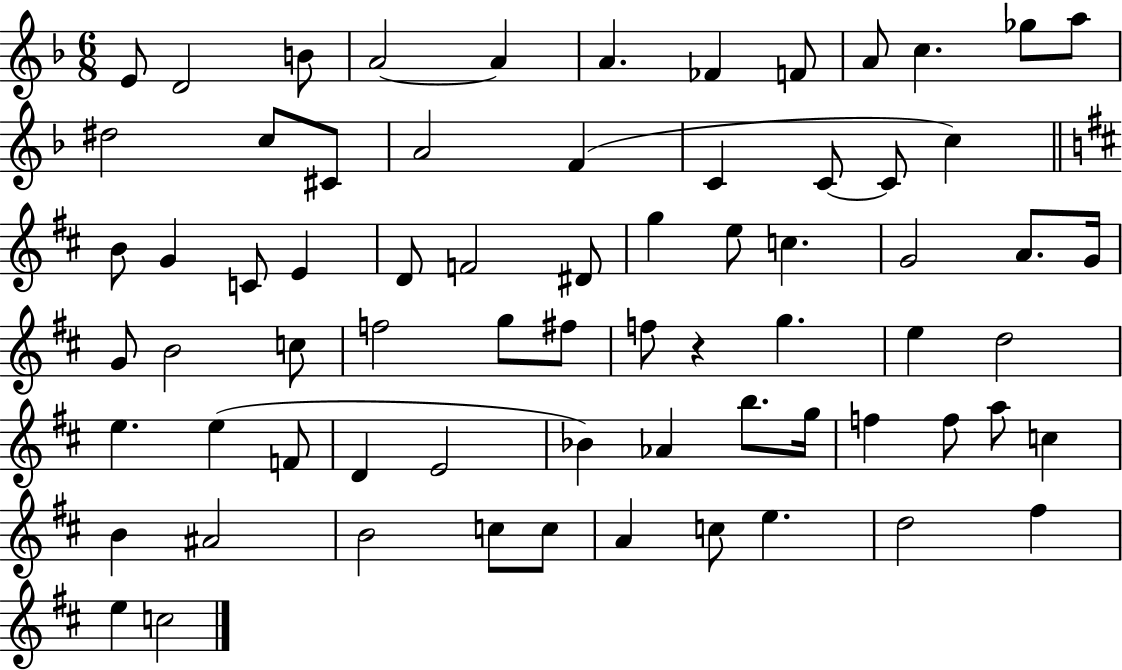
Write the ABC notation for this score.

X:1
T:
M:6/8
L:1/8
K:F
E D4 =B | A4- A2 | A3 _F2 =F | A c3 _g a |
^d4 c ^C | A4 (F2 | C2 C- C c2) ||
K:D
B G2 =C E2 | D =F4 ^D | g2 e =c3 | G4 A3/2 G/2 |
G B4 =c | =f4 g ^f | =f z2 g3 | e2 d4 |
e3 (e2 =F | D2 E4 | _B2) _A2 =b3/2 g/2 | =f2 =f a =c2 |
B2 ^A4 | B4 =c =c | A2 =c e3 | d4 f2 |
e2 =c4 |]